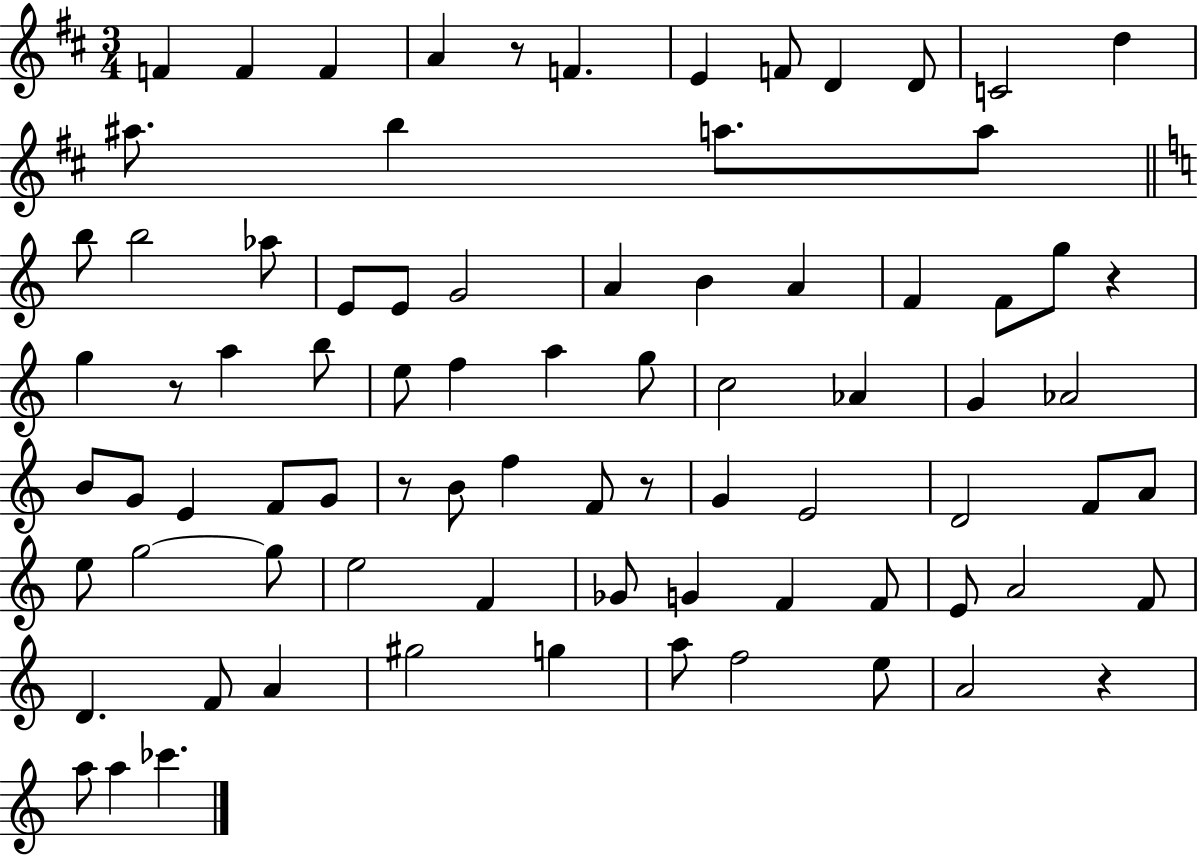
{
  \clef treble
  \numericTimeSignature
  \time 3/4
  \key d \major
  f'4 f'4 f'4 | a'4 r8 f'4. | e'4 f'8 d'4 d'8 | c'2 d''4 | \break ais''8. b''4 a''8. a''8 | \bar "||" \break \key c \major b''8 b''2 aes''8 | e'8 e'8 g'2 | a'4 b'4 a'4 | f'4 f'8 g''8 r4 | \break g''4 r8 a''4 b''8 | e''8 f''4 a''4 g''8 | c''2 aes'4 | g'4 aes'2 | \break b'8 g'8 e'4 f'8 g'8 | r8 b'8 f''4 f'8 r8 | g'4 e'2 | d'2 f'8 a'8 | \break e''8 g''2~ g''8 | e''2 f'4 | ges'8 g'4 f'4 f'8 | e'8 a'2 f'8 | \break d'4. f'8 a'4 | gis''2 g''4 | a''8 f''2 e''8 | a'2 r4 | \break a''8 a''4 ces'''4. | \bar "|."
}